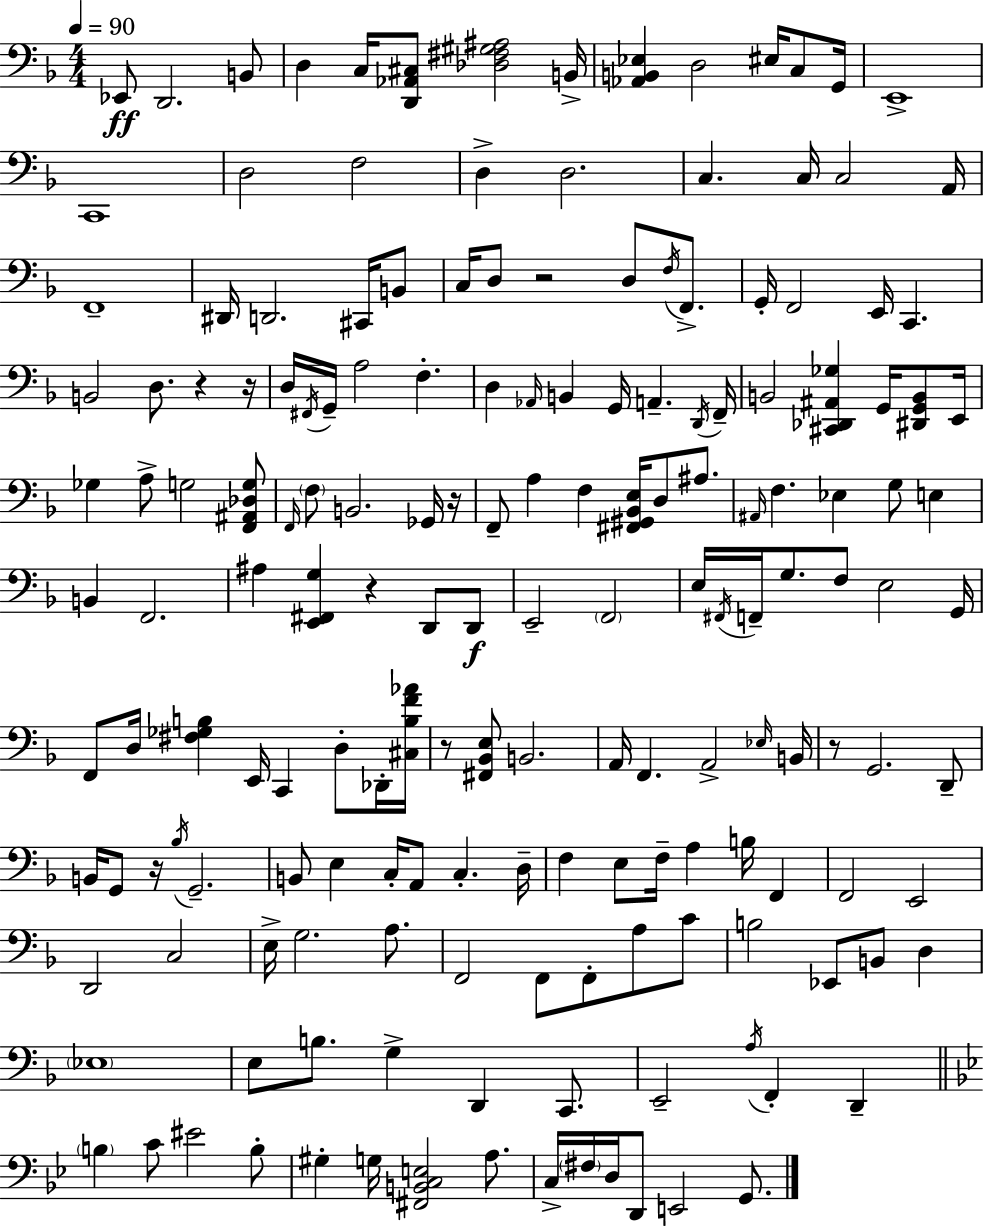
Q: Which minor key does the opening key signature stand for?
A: D minor